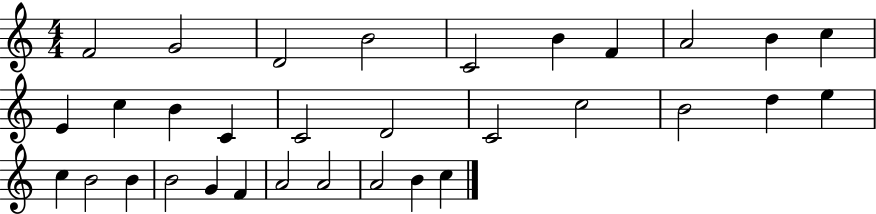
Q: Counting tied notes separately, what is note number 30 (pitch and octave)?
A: A4